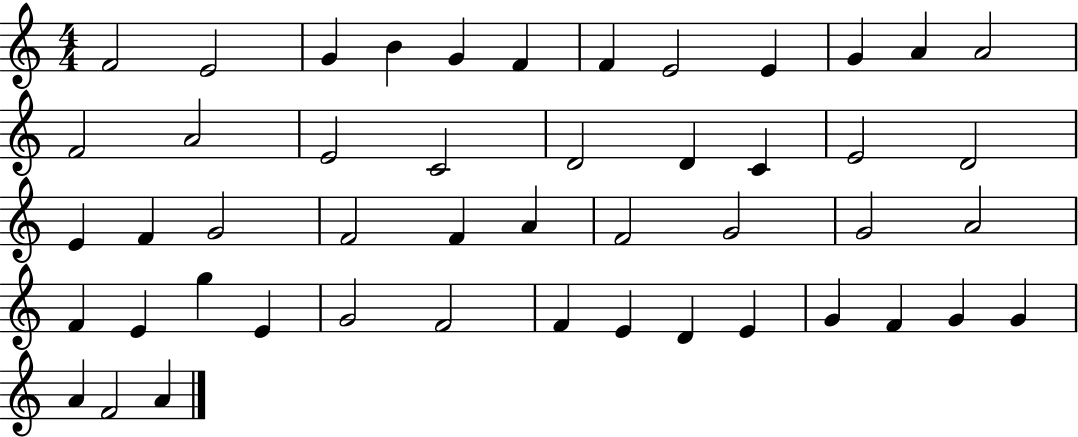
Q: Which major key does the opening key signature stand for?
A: C major